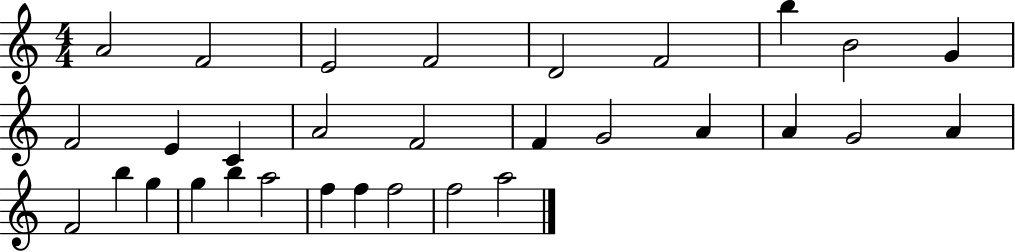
A4/h F4/h E4/h F4/h D4/h F4/h B5/q B4/h G4/q F4/h E4/q C4/q A4/h F4/h F4/q G4/h A4/q A4/q G4/h A4/q F4/h B5/q G5/q G5/q B5/q A5/h F5/q F5/q F5/h F5/h A5/h